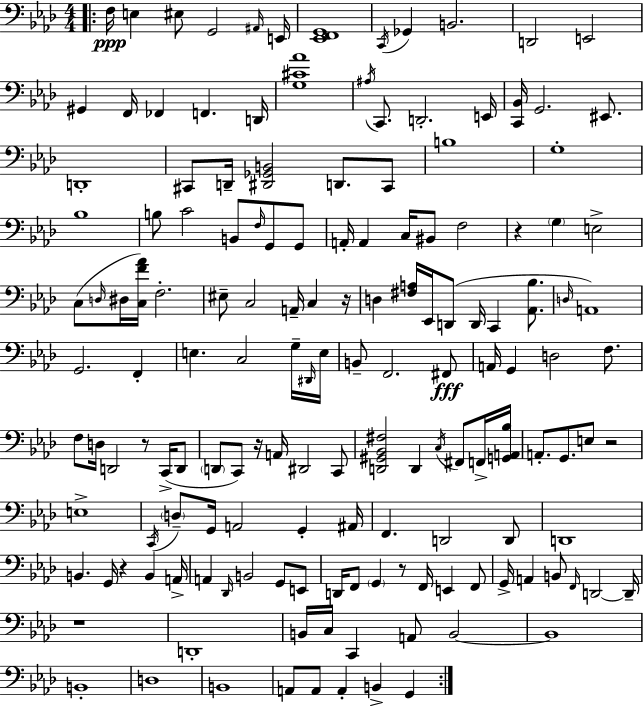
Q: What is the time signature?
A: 4/4